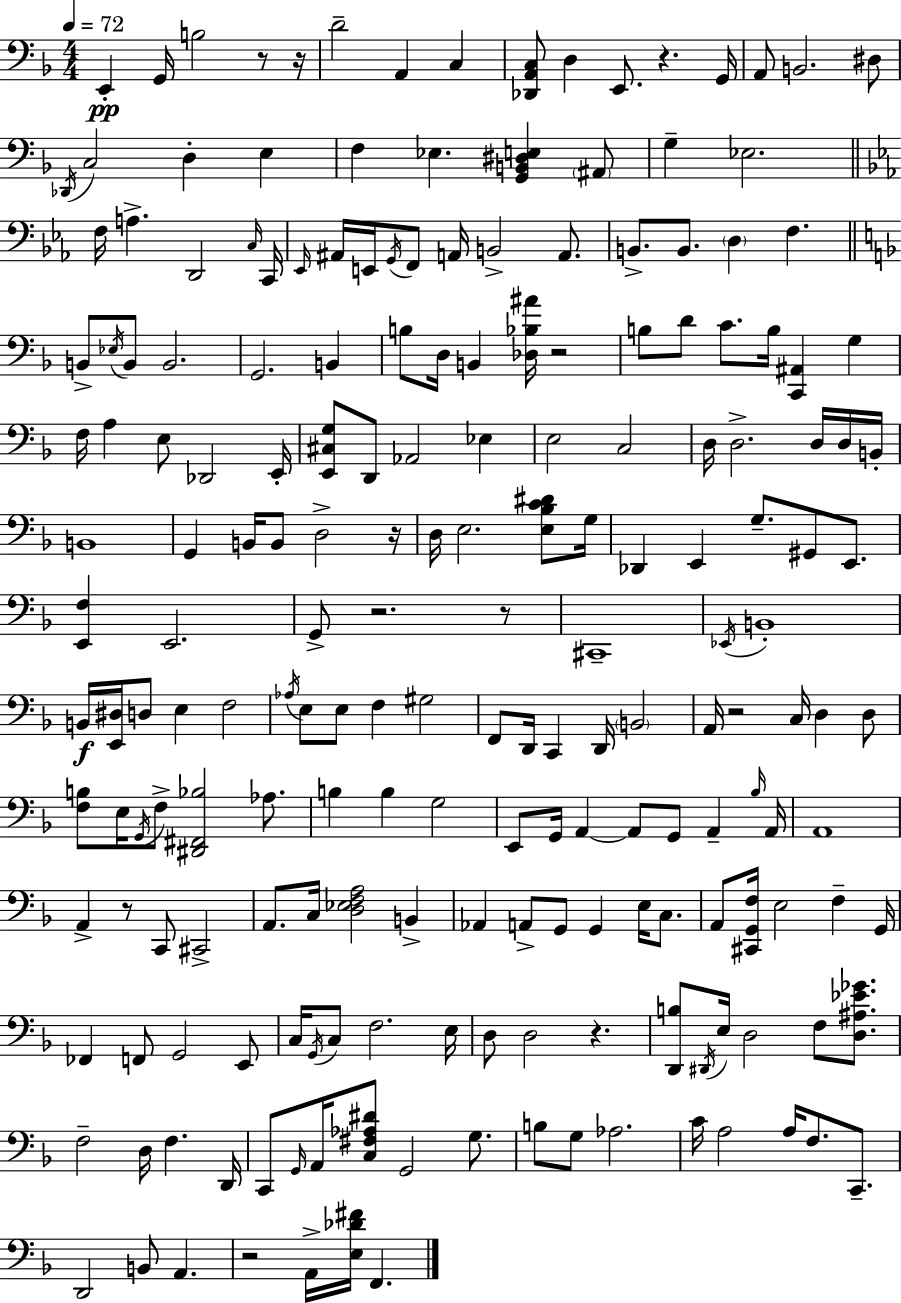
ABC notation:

X:1
T:
M:4/4
L:1/8
Q:1/4=72
K:Dm clef=bass
!pp!.E,,2 G,,/2 =B,4 z z/2 | !tenuto!D4 A,,2 C,2 | [_D,,A,,C,] =D,2 E,,3/2 z3 G,,/2 | A,, =B,,6 ^D, |
{/_D,,/2} C,4 .=D,2 E,2 | F,2 _E,3 [G,,=B,,^D,=E,]2 ^A,, | !tenuto!G,2 _E,6 ||
K:Cm clef=bass
F,/2 !accent!=A,3 D,,4 {C,/2} C,,/2 | {E,,/2} ^A,,/2 =E,,/2 {/G,,/2} F,, =A,,/2 !accent!=B,,4 =A,,3/2 | !accent!=B,,3/2 =B,,3/2 D,2 F,3 ||
K:F clef=bass
!accent!=B,, {/_E,/2} =B,, =B,,6 | G,,6 =B,,2 | =B, D,/2 =B,,2 [_D,_B,^A]/2 z4 | =B, D C3/2 =B,/2 [C,,^A,,]2 G,2 |
F,/2 A,2 E, _D,,4 .E,,/2 | [E,,^C,G,] D,, _A,,4 _E,2 | E,4 C,4 | D,/2 !accent!D,6 D,/2 D,/2 .=B,,/2 |
=B,,8 | G,,2 =B,,/2 =B,, !accent!D,4 z/2 | D,/2 E,6 [E,B,C^D] G,/2 | _D,,2 E,,2 !tenuto!G,3/2 ^G,, E,,3/2 |
[E,,F,]2 E,,6 | !accent!G,, z6 z | !tenuto!^C,,8 | {/_E,,/2} .=B,,8 |
!f!=B,,/2 [E,,^D,]/2 =D, E,2 F,4 | {/_A,/2} E, E, F,2 ^G,4 | F,, D,,/2 C,,2 D,,/2 =B,,4 | A,,/2 z4 C,/2 D,2 D, |
[F,=B,] E,/2 {/G,,/2} !accent!F, [^D,,^F,,_B,]4 _A,3/2 | =B,2 =B,2 G,4 | E,, G,,/2 A,,2- A,, G,, !tenuto!A,,2 {B,/2} A,,/2 | A,,8 |
!accent!A,,2 z C,, !accent!^C,,4 | A,,3/2 C,/2 [D,_E,F,A,]4 !accent!=B,,2 | _A,,2 !accent!=A,, G,, G,,2 E,/2 C,3/2 | A,, [^C,,G,,F,]/2 E,4 !tenuto!F,2 G,,/2 |
_F,,2 =F,, G,,4 E,, | C,/2 {/G,,/2} C, F,6 E,/2 | D, D,4 z3 | [D,,=B,] {/^D,,/2} E,/2 =D,4 F, [=D,^A,_E_G]3/2 |
!tenuto!F,4 D,/2 F,3 D,,/2 | C,, {G,,/2} A,,/2 [C,^F,_A,^D] G,,4 G,3/2 | =B, G, _A,6 | C/2 A,4 A,/2 F,3/2 !tenuto!C,,3/2 |
D,,4 =B,, A,,3 | z4 !accent!A,,/2 [E,_D^F]/2 =F,,3 |]